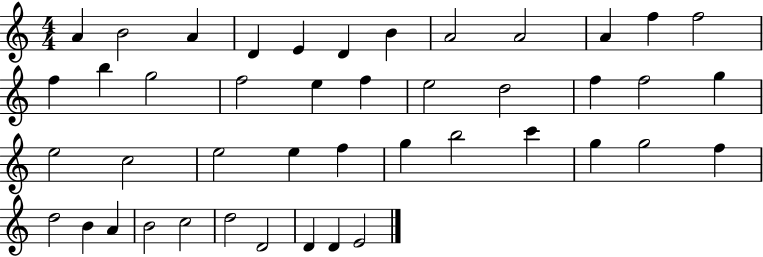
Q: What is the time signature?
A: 4/4